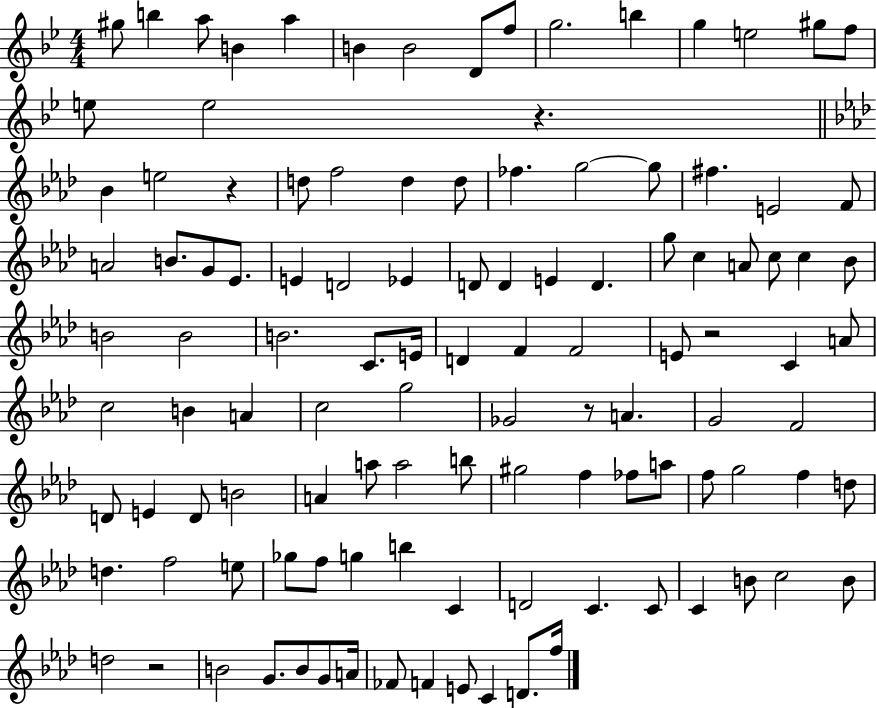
X:1
T:
M:4/4
L:1/8
K:Bb
^g =b2 a =B2 a2 | =B2 =B4 D f | g6 =b2 | g2 =e4 ^g f |
=e =e4 z3 ||
K:Fm
B2 =e4 z2 | =d f4 =d2 =d | _f3 g4- g | ^f3 =E4 =F |
=A4 =B3/2 G E3/2 | =E2 =D4 _E2 | =D =D2 =E2 =D3 | g c2 =A c c2 B |
=B4 =B4 | =B6 C3/2 =E/2 | =D2 F2 F4 | =E z4 C2 =A |
c4 =B2 =A2 | c4 g4 | _G4 z =A3 | G4 F4 |
=D =E2 =D =B4 | =A2 =a =a4 =b | ^g4 f2 _f =a | f g4 f2 =d |
=d3 f4 =e | _g f =g2 =b2 C2 | =D4 C3 C | C2 =B c4 =B |
=d4 z4 | =B4 G3/2 =B G =A/2 | _F =F2 =E C2 =D3/2 =f/2 |]